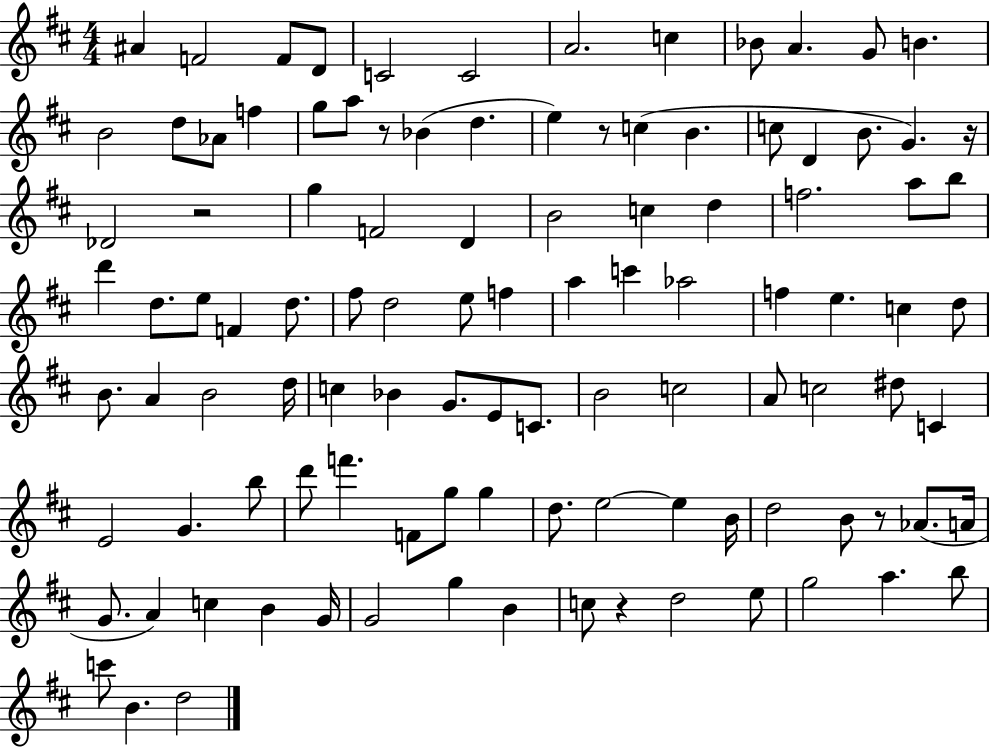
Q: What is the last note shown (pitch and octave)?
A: D5